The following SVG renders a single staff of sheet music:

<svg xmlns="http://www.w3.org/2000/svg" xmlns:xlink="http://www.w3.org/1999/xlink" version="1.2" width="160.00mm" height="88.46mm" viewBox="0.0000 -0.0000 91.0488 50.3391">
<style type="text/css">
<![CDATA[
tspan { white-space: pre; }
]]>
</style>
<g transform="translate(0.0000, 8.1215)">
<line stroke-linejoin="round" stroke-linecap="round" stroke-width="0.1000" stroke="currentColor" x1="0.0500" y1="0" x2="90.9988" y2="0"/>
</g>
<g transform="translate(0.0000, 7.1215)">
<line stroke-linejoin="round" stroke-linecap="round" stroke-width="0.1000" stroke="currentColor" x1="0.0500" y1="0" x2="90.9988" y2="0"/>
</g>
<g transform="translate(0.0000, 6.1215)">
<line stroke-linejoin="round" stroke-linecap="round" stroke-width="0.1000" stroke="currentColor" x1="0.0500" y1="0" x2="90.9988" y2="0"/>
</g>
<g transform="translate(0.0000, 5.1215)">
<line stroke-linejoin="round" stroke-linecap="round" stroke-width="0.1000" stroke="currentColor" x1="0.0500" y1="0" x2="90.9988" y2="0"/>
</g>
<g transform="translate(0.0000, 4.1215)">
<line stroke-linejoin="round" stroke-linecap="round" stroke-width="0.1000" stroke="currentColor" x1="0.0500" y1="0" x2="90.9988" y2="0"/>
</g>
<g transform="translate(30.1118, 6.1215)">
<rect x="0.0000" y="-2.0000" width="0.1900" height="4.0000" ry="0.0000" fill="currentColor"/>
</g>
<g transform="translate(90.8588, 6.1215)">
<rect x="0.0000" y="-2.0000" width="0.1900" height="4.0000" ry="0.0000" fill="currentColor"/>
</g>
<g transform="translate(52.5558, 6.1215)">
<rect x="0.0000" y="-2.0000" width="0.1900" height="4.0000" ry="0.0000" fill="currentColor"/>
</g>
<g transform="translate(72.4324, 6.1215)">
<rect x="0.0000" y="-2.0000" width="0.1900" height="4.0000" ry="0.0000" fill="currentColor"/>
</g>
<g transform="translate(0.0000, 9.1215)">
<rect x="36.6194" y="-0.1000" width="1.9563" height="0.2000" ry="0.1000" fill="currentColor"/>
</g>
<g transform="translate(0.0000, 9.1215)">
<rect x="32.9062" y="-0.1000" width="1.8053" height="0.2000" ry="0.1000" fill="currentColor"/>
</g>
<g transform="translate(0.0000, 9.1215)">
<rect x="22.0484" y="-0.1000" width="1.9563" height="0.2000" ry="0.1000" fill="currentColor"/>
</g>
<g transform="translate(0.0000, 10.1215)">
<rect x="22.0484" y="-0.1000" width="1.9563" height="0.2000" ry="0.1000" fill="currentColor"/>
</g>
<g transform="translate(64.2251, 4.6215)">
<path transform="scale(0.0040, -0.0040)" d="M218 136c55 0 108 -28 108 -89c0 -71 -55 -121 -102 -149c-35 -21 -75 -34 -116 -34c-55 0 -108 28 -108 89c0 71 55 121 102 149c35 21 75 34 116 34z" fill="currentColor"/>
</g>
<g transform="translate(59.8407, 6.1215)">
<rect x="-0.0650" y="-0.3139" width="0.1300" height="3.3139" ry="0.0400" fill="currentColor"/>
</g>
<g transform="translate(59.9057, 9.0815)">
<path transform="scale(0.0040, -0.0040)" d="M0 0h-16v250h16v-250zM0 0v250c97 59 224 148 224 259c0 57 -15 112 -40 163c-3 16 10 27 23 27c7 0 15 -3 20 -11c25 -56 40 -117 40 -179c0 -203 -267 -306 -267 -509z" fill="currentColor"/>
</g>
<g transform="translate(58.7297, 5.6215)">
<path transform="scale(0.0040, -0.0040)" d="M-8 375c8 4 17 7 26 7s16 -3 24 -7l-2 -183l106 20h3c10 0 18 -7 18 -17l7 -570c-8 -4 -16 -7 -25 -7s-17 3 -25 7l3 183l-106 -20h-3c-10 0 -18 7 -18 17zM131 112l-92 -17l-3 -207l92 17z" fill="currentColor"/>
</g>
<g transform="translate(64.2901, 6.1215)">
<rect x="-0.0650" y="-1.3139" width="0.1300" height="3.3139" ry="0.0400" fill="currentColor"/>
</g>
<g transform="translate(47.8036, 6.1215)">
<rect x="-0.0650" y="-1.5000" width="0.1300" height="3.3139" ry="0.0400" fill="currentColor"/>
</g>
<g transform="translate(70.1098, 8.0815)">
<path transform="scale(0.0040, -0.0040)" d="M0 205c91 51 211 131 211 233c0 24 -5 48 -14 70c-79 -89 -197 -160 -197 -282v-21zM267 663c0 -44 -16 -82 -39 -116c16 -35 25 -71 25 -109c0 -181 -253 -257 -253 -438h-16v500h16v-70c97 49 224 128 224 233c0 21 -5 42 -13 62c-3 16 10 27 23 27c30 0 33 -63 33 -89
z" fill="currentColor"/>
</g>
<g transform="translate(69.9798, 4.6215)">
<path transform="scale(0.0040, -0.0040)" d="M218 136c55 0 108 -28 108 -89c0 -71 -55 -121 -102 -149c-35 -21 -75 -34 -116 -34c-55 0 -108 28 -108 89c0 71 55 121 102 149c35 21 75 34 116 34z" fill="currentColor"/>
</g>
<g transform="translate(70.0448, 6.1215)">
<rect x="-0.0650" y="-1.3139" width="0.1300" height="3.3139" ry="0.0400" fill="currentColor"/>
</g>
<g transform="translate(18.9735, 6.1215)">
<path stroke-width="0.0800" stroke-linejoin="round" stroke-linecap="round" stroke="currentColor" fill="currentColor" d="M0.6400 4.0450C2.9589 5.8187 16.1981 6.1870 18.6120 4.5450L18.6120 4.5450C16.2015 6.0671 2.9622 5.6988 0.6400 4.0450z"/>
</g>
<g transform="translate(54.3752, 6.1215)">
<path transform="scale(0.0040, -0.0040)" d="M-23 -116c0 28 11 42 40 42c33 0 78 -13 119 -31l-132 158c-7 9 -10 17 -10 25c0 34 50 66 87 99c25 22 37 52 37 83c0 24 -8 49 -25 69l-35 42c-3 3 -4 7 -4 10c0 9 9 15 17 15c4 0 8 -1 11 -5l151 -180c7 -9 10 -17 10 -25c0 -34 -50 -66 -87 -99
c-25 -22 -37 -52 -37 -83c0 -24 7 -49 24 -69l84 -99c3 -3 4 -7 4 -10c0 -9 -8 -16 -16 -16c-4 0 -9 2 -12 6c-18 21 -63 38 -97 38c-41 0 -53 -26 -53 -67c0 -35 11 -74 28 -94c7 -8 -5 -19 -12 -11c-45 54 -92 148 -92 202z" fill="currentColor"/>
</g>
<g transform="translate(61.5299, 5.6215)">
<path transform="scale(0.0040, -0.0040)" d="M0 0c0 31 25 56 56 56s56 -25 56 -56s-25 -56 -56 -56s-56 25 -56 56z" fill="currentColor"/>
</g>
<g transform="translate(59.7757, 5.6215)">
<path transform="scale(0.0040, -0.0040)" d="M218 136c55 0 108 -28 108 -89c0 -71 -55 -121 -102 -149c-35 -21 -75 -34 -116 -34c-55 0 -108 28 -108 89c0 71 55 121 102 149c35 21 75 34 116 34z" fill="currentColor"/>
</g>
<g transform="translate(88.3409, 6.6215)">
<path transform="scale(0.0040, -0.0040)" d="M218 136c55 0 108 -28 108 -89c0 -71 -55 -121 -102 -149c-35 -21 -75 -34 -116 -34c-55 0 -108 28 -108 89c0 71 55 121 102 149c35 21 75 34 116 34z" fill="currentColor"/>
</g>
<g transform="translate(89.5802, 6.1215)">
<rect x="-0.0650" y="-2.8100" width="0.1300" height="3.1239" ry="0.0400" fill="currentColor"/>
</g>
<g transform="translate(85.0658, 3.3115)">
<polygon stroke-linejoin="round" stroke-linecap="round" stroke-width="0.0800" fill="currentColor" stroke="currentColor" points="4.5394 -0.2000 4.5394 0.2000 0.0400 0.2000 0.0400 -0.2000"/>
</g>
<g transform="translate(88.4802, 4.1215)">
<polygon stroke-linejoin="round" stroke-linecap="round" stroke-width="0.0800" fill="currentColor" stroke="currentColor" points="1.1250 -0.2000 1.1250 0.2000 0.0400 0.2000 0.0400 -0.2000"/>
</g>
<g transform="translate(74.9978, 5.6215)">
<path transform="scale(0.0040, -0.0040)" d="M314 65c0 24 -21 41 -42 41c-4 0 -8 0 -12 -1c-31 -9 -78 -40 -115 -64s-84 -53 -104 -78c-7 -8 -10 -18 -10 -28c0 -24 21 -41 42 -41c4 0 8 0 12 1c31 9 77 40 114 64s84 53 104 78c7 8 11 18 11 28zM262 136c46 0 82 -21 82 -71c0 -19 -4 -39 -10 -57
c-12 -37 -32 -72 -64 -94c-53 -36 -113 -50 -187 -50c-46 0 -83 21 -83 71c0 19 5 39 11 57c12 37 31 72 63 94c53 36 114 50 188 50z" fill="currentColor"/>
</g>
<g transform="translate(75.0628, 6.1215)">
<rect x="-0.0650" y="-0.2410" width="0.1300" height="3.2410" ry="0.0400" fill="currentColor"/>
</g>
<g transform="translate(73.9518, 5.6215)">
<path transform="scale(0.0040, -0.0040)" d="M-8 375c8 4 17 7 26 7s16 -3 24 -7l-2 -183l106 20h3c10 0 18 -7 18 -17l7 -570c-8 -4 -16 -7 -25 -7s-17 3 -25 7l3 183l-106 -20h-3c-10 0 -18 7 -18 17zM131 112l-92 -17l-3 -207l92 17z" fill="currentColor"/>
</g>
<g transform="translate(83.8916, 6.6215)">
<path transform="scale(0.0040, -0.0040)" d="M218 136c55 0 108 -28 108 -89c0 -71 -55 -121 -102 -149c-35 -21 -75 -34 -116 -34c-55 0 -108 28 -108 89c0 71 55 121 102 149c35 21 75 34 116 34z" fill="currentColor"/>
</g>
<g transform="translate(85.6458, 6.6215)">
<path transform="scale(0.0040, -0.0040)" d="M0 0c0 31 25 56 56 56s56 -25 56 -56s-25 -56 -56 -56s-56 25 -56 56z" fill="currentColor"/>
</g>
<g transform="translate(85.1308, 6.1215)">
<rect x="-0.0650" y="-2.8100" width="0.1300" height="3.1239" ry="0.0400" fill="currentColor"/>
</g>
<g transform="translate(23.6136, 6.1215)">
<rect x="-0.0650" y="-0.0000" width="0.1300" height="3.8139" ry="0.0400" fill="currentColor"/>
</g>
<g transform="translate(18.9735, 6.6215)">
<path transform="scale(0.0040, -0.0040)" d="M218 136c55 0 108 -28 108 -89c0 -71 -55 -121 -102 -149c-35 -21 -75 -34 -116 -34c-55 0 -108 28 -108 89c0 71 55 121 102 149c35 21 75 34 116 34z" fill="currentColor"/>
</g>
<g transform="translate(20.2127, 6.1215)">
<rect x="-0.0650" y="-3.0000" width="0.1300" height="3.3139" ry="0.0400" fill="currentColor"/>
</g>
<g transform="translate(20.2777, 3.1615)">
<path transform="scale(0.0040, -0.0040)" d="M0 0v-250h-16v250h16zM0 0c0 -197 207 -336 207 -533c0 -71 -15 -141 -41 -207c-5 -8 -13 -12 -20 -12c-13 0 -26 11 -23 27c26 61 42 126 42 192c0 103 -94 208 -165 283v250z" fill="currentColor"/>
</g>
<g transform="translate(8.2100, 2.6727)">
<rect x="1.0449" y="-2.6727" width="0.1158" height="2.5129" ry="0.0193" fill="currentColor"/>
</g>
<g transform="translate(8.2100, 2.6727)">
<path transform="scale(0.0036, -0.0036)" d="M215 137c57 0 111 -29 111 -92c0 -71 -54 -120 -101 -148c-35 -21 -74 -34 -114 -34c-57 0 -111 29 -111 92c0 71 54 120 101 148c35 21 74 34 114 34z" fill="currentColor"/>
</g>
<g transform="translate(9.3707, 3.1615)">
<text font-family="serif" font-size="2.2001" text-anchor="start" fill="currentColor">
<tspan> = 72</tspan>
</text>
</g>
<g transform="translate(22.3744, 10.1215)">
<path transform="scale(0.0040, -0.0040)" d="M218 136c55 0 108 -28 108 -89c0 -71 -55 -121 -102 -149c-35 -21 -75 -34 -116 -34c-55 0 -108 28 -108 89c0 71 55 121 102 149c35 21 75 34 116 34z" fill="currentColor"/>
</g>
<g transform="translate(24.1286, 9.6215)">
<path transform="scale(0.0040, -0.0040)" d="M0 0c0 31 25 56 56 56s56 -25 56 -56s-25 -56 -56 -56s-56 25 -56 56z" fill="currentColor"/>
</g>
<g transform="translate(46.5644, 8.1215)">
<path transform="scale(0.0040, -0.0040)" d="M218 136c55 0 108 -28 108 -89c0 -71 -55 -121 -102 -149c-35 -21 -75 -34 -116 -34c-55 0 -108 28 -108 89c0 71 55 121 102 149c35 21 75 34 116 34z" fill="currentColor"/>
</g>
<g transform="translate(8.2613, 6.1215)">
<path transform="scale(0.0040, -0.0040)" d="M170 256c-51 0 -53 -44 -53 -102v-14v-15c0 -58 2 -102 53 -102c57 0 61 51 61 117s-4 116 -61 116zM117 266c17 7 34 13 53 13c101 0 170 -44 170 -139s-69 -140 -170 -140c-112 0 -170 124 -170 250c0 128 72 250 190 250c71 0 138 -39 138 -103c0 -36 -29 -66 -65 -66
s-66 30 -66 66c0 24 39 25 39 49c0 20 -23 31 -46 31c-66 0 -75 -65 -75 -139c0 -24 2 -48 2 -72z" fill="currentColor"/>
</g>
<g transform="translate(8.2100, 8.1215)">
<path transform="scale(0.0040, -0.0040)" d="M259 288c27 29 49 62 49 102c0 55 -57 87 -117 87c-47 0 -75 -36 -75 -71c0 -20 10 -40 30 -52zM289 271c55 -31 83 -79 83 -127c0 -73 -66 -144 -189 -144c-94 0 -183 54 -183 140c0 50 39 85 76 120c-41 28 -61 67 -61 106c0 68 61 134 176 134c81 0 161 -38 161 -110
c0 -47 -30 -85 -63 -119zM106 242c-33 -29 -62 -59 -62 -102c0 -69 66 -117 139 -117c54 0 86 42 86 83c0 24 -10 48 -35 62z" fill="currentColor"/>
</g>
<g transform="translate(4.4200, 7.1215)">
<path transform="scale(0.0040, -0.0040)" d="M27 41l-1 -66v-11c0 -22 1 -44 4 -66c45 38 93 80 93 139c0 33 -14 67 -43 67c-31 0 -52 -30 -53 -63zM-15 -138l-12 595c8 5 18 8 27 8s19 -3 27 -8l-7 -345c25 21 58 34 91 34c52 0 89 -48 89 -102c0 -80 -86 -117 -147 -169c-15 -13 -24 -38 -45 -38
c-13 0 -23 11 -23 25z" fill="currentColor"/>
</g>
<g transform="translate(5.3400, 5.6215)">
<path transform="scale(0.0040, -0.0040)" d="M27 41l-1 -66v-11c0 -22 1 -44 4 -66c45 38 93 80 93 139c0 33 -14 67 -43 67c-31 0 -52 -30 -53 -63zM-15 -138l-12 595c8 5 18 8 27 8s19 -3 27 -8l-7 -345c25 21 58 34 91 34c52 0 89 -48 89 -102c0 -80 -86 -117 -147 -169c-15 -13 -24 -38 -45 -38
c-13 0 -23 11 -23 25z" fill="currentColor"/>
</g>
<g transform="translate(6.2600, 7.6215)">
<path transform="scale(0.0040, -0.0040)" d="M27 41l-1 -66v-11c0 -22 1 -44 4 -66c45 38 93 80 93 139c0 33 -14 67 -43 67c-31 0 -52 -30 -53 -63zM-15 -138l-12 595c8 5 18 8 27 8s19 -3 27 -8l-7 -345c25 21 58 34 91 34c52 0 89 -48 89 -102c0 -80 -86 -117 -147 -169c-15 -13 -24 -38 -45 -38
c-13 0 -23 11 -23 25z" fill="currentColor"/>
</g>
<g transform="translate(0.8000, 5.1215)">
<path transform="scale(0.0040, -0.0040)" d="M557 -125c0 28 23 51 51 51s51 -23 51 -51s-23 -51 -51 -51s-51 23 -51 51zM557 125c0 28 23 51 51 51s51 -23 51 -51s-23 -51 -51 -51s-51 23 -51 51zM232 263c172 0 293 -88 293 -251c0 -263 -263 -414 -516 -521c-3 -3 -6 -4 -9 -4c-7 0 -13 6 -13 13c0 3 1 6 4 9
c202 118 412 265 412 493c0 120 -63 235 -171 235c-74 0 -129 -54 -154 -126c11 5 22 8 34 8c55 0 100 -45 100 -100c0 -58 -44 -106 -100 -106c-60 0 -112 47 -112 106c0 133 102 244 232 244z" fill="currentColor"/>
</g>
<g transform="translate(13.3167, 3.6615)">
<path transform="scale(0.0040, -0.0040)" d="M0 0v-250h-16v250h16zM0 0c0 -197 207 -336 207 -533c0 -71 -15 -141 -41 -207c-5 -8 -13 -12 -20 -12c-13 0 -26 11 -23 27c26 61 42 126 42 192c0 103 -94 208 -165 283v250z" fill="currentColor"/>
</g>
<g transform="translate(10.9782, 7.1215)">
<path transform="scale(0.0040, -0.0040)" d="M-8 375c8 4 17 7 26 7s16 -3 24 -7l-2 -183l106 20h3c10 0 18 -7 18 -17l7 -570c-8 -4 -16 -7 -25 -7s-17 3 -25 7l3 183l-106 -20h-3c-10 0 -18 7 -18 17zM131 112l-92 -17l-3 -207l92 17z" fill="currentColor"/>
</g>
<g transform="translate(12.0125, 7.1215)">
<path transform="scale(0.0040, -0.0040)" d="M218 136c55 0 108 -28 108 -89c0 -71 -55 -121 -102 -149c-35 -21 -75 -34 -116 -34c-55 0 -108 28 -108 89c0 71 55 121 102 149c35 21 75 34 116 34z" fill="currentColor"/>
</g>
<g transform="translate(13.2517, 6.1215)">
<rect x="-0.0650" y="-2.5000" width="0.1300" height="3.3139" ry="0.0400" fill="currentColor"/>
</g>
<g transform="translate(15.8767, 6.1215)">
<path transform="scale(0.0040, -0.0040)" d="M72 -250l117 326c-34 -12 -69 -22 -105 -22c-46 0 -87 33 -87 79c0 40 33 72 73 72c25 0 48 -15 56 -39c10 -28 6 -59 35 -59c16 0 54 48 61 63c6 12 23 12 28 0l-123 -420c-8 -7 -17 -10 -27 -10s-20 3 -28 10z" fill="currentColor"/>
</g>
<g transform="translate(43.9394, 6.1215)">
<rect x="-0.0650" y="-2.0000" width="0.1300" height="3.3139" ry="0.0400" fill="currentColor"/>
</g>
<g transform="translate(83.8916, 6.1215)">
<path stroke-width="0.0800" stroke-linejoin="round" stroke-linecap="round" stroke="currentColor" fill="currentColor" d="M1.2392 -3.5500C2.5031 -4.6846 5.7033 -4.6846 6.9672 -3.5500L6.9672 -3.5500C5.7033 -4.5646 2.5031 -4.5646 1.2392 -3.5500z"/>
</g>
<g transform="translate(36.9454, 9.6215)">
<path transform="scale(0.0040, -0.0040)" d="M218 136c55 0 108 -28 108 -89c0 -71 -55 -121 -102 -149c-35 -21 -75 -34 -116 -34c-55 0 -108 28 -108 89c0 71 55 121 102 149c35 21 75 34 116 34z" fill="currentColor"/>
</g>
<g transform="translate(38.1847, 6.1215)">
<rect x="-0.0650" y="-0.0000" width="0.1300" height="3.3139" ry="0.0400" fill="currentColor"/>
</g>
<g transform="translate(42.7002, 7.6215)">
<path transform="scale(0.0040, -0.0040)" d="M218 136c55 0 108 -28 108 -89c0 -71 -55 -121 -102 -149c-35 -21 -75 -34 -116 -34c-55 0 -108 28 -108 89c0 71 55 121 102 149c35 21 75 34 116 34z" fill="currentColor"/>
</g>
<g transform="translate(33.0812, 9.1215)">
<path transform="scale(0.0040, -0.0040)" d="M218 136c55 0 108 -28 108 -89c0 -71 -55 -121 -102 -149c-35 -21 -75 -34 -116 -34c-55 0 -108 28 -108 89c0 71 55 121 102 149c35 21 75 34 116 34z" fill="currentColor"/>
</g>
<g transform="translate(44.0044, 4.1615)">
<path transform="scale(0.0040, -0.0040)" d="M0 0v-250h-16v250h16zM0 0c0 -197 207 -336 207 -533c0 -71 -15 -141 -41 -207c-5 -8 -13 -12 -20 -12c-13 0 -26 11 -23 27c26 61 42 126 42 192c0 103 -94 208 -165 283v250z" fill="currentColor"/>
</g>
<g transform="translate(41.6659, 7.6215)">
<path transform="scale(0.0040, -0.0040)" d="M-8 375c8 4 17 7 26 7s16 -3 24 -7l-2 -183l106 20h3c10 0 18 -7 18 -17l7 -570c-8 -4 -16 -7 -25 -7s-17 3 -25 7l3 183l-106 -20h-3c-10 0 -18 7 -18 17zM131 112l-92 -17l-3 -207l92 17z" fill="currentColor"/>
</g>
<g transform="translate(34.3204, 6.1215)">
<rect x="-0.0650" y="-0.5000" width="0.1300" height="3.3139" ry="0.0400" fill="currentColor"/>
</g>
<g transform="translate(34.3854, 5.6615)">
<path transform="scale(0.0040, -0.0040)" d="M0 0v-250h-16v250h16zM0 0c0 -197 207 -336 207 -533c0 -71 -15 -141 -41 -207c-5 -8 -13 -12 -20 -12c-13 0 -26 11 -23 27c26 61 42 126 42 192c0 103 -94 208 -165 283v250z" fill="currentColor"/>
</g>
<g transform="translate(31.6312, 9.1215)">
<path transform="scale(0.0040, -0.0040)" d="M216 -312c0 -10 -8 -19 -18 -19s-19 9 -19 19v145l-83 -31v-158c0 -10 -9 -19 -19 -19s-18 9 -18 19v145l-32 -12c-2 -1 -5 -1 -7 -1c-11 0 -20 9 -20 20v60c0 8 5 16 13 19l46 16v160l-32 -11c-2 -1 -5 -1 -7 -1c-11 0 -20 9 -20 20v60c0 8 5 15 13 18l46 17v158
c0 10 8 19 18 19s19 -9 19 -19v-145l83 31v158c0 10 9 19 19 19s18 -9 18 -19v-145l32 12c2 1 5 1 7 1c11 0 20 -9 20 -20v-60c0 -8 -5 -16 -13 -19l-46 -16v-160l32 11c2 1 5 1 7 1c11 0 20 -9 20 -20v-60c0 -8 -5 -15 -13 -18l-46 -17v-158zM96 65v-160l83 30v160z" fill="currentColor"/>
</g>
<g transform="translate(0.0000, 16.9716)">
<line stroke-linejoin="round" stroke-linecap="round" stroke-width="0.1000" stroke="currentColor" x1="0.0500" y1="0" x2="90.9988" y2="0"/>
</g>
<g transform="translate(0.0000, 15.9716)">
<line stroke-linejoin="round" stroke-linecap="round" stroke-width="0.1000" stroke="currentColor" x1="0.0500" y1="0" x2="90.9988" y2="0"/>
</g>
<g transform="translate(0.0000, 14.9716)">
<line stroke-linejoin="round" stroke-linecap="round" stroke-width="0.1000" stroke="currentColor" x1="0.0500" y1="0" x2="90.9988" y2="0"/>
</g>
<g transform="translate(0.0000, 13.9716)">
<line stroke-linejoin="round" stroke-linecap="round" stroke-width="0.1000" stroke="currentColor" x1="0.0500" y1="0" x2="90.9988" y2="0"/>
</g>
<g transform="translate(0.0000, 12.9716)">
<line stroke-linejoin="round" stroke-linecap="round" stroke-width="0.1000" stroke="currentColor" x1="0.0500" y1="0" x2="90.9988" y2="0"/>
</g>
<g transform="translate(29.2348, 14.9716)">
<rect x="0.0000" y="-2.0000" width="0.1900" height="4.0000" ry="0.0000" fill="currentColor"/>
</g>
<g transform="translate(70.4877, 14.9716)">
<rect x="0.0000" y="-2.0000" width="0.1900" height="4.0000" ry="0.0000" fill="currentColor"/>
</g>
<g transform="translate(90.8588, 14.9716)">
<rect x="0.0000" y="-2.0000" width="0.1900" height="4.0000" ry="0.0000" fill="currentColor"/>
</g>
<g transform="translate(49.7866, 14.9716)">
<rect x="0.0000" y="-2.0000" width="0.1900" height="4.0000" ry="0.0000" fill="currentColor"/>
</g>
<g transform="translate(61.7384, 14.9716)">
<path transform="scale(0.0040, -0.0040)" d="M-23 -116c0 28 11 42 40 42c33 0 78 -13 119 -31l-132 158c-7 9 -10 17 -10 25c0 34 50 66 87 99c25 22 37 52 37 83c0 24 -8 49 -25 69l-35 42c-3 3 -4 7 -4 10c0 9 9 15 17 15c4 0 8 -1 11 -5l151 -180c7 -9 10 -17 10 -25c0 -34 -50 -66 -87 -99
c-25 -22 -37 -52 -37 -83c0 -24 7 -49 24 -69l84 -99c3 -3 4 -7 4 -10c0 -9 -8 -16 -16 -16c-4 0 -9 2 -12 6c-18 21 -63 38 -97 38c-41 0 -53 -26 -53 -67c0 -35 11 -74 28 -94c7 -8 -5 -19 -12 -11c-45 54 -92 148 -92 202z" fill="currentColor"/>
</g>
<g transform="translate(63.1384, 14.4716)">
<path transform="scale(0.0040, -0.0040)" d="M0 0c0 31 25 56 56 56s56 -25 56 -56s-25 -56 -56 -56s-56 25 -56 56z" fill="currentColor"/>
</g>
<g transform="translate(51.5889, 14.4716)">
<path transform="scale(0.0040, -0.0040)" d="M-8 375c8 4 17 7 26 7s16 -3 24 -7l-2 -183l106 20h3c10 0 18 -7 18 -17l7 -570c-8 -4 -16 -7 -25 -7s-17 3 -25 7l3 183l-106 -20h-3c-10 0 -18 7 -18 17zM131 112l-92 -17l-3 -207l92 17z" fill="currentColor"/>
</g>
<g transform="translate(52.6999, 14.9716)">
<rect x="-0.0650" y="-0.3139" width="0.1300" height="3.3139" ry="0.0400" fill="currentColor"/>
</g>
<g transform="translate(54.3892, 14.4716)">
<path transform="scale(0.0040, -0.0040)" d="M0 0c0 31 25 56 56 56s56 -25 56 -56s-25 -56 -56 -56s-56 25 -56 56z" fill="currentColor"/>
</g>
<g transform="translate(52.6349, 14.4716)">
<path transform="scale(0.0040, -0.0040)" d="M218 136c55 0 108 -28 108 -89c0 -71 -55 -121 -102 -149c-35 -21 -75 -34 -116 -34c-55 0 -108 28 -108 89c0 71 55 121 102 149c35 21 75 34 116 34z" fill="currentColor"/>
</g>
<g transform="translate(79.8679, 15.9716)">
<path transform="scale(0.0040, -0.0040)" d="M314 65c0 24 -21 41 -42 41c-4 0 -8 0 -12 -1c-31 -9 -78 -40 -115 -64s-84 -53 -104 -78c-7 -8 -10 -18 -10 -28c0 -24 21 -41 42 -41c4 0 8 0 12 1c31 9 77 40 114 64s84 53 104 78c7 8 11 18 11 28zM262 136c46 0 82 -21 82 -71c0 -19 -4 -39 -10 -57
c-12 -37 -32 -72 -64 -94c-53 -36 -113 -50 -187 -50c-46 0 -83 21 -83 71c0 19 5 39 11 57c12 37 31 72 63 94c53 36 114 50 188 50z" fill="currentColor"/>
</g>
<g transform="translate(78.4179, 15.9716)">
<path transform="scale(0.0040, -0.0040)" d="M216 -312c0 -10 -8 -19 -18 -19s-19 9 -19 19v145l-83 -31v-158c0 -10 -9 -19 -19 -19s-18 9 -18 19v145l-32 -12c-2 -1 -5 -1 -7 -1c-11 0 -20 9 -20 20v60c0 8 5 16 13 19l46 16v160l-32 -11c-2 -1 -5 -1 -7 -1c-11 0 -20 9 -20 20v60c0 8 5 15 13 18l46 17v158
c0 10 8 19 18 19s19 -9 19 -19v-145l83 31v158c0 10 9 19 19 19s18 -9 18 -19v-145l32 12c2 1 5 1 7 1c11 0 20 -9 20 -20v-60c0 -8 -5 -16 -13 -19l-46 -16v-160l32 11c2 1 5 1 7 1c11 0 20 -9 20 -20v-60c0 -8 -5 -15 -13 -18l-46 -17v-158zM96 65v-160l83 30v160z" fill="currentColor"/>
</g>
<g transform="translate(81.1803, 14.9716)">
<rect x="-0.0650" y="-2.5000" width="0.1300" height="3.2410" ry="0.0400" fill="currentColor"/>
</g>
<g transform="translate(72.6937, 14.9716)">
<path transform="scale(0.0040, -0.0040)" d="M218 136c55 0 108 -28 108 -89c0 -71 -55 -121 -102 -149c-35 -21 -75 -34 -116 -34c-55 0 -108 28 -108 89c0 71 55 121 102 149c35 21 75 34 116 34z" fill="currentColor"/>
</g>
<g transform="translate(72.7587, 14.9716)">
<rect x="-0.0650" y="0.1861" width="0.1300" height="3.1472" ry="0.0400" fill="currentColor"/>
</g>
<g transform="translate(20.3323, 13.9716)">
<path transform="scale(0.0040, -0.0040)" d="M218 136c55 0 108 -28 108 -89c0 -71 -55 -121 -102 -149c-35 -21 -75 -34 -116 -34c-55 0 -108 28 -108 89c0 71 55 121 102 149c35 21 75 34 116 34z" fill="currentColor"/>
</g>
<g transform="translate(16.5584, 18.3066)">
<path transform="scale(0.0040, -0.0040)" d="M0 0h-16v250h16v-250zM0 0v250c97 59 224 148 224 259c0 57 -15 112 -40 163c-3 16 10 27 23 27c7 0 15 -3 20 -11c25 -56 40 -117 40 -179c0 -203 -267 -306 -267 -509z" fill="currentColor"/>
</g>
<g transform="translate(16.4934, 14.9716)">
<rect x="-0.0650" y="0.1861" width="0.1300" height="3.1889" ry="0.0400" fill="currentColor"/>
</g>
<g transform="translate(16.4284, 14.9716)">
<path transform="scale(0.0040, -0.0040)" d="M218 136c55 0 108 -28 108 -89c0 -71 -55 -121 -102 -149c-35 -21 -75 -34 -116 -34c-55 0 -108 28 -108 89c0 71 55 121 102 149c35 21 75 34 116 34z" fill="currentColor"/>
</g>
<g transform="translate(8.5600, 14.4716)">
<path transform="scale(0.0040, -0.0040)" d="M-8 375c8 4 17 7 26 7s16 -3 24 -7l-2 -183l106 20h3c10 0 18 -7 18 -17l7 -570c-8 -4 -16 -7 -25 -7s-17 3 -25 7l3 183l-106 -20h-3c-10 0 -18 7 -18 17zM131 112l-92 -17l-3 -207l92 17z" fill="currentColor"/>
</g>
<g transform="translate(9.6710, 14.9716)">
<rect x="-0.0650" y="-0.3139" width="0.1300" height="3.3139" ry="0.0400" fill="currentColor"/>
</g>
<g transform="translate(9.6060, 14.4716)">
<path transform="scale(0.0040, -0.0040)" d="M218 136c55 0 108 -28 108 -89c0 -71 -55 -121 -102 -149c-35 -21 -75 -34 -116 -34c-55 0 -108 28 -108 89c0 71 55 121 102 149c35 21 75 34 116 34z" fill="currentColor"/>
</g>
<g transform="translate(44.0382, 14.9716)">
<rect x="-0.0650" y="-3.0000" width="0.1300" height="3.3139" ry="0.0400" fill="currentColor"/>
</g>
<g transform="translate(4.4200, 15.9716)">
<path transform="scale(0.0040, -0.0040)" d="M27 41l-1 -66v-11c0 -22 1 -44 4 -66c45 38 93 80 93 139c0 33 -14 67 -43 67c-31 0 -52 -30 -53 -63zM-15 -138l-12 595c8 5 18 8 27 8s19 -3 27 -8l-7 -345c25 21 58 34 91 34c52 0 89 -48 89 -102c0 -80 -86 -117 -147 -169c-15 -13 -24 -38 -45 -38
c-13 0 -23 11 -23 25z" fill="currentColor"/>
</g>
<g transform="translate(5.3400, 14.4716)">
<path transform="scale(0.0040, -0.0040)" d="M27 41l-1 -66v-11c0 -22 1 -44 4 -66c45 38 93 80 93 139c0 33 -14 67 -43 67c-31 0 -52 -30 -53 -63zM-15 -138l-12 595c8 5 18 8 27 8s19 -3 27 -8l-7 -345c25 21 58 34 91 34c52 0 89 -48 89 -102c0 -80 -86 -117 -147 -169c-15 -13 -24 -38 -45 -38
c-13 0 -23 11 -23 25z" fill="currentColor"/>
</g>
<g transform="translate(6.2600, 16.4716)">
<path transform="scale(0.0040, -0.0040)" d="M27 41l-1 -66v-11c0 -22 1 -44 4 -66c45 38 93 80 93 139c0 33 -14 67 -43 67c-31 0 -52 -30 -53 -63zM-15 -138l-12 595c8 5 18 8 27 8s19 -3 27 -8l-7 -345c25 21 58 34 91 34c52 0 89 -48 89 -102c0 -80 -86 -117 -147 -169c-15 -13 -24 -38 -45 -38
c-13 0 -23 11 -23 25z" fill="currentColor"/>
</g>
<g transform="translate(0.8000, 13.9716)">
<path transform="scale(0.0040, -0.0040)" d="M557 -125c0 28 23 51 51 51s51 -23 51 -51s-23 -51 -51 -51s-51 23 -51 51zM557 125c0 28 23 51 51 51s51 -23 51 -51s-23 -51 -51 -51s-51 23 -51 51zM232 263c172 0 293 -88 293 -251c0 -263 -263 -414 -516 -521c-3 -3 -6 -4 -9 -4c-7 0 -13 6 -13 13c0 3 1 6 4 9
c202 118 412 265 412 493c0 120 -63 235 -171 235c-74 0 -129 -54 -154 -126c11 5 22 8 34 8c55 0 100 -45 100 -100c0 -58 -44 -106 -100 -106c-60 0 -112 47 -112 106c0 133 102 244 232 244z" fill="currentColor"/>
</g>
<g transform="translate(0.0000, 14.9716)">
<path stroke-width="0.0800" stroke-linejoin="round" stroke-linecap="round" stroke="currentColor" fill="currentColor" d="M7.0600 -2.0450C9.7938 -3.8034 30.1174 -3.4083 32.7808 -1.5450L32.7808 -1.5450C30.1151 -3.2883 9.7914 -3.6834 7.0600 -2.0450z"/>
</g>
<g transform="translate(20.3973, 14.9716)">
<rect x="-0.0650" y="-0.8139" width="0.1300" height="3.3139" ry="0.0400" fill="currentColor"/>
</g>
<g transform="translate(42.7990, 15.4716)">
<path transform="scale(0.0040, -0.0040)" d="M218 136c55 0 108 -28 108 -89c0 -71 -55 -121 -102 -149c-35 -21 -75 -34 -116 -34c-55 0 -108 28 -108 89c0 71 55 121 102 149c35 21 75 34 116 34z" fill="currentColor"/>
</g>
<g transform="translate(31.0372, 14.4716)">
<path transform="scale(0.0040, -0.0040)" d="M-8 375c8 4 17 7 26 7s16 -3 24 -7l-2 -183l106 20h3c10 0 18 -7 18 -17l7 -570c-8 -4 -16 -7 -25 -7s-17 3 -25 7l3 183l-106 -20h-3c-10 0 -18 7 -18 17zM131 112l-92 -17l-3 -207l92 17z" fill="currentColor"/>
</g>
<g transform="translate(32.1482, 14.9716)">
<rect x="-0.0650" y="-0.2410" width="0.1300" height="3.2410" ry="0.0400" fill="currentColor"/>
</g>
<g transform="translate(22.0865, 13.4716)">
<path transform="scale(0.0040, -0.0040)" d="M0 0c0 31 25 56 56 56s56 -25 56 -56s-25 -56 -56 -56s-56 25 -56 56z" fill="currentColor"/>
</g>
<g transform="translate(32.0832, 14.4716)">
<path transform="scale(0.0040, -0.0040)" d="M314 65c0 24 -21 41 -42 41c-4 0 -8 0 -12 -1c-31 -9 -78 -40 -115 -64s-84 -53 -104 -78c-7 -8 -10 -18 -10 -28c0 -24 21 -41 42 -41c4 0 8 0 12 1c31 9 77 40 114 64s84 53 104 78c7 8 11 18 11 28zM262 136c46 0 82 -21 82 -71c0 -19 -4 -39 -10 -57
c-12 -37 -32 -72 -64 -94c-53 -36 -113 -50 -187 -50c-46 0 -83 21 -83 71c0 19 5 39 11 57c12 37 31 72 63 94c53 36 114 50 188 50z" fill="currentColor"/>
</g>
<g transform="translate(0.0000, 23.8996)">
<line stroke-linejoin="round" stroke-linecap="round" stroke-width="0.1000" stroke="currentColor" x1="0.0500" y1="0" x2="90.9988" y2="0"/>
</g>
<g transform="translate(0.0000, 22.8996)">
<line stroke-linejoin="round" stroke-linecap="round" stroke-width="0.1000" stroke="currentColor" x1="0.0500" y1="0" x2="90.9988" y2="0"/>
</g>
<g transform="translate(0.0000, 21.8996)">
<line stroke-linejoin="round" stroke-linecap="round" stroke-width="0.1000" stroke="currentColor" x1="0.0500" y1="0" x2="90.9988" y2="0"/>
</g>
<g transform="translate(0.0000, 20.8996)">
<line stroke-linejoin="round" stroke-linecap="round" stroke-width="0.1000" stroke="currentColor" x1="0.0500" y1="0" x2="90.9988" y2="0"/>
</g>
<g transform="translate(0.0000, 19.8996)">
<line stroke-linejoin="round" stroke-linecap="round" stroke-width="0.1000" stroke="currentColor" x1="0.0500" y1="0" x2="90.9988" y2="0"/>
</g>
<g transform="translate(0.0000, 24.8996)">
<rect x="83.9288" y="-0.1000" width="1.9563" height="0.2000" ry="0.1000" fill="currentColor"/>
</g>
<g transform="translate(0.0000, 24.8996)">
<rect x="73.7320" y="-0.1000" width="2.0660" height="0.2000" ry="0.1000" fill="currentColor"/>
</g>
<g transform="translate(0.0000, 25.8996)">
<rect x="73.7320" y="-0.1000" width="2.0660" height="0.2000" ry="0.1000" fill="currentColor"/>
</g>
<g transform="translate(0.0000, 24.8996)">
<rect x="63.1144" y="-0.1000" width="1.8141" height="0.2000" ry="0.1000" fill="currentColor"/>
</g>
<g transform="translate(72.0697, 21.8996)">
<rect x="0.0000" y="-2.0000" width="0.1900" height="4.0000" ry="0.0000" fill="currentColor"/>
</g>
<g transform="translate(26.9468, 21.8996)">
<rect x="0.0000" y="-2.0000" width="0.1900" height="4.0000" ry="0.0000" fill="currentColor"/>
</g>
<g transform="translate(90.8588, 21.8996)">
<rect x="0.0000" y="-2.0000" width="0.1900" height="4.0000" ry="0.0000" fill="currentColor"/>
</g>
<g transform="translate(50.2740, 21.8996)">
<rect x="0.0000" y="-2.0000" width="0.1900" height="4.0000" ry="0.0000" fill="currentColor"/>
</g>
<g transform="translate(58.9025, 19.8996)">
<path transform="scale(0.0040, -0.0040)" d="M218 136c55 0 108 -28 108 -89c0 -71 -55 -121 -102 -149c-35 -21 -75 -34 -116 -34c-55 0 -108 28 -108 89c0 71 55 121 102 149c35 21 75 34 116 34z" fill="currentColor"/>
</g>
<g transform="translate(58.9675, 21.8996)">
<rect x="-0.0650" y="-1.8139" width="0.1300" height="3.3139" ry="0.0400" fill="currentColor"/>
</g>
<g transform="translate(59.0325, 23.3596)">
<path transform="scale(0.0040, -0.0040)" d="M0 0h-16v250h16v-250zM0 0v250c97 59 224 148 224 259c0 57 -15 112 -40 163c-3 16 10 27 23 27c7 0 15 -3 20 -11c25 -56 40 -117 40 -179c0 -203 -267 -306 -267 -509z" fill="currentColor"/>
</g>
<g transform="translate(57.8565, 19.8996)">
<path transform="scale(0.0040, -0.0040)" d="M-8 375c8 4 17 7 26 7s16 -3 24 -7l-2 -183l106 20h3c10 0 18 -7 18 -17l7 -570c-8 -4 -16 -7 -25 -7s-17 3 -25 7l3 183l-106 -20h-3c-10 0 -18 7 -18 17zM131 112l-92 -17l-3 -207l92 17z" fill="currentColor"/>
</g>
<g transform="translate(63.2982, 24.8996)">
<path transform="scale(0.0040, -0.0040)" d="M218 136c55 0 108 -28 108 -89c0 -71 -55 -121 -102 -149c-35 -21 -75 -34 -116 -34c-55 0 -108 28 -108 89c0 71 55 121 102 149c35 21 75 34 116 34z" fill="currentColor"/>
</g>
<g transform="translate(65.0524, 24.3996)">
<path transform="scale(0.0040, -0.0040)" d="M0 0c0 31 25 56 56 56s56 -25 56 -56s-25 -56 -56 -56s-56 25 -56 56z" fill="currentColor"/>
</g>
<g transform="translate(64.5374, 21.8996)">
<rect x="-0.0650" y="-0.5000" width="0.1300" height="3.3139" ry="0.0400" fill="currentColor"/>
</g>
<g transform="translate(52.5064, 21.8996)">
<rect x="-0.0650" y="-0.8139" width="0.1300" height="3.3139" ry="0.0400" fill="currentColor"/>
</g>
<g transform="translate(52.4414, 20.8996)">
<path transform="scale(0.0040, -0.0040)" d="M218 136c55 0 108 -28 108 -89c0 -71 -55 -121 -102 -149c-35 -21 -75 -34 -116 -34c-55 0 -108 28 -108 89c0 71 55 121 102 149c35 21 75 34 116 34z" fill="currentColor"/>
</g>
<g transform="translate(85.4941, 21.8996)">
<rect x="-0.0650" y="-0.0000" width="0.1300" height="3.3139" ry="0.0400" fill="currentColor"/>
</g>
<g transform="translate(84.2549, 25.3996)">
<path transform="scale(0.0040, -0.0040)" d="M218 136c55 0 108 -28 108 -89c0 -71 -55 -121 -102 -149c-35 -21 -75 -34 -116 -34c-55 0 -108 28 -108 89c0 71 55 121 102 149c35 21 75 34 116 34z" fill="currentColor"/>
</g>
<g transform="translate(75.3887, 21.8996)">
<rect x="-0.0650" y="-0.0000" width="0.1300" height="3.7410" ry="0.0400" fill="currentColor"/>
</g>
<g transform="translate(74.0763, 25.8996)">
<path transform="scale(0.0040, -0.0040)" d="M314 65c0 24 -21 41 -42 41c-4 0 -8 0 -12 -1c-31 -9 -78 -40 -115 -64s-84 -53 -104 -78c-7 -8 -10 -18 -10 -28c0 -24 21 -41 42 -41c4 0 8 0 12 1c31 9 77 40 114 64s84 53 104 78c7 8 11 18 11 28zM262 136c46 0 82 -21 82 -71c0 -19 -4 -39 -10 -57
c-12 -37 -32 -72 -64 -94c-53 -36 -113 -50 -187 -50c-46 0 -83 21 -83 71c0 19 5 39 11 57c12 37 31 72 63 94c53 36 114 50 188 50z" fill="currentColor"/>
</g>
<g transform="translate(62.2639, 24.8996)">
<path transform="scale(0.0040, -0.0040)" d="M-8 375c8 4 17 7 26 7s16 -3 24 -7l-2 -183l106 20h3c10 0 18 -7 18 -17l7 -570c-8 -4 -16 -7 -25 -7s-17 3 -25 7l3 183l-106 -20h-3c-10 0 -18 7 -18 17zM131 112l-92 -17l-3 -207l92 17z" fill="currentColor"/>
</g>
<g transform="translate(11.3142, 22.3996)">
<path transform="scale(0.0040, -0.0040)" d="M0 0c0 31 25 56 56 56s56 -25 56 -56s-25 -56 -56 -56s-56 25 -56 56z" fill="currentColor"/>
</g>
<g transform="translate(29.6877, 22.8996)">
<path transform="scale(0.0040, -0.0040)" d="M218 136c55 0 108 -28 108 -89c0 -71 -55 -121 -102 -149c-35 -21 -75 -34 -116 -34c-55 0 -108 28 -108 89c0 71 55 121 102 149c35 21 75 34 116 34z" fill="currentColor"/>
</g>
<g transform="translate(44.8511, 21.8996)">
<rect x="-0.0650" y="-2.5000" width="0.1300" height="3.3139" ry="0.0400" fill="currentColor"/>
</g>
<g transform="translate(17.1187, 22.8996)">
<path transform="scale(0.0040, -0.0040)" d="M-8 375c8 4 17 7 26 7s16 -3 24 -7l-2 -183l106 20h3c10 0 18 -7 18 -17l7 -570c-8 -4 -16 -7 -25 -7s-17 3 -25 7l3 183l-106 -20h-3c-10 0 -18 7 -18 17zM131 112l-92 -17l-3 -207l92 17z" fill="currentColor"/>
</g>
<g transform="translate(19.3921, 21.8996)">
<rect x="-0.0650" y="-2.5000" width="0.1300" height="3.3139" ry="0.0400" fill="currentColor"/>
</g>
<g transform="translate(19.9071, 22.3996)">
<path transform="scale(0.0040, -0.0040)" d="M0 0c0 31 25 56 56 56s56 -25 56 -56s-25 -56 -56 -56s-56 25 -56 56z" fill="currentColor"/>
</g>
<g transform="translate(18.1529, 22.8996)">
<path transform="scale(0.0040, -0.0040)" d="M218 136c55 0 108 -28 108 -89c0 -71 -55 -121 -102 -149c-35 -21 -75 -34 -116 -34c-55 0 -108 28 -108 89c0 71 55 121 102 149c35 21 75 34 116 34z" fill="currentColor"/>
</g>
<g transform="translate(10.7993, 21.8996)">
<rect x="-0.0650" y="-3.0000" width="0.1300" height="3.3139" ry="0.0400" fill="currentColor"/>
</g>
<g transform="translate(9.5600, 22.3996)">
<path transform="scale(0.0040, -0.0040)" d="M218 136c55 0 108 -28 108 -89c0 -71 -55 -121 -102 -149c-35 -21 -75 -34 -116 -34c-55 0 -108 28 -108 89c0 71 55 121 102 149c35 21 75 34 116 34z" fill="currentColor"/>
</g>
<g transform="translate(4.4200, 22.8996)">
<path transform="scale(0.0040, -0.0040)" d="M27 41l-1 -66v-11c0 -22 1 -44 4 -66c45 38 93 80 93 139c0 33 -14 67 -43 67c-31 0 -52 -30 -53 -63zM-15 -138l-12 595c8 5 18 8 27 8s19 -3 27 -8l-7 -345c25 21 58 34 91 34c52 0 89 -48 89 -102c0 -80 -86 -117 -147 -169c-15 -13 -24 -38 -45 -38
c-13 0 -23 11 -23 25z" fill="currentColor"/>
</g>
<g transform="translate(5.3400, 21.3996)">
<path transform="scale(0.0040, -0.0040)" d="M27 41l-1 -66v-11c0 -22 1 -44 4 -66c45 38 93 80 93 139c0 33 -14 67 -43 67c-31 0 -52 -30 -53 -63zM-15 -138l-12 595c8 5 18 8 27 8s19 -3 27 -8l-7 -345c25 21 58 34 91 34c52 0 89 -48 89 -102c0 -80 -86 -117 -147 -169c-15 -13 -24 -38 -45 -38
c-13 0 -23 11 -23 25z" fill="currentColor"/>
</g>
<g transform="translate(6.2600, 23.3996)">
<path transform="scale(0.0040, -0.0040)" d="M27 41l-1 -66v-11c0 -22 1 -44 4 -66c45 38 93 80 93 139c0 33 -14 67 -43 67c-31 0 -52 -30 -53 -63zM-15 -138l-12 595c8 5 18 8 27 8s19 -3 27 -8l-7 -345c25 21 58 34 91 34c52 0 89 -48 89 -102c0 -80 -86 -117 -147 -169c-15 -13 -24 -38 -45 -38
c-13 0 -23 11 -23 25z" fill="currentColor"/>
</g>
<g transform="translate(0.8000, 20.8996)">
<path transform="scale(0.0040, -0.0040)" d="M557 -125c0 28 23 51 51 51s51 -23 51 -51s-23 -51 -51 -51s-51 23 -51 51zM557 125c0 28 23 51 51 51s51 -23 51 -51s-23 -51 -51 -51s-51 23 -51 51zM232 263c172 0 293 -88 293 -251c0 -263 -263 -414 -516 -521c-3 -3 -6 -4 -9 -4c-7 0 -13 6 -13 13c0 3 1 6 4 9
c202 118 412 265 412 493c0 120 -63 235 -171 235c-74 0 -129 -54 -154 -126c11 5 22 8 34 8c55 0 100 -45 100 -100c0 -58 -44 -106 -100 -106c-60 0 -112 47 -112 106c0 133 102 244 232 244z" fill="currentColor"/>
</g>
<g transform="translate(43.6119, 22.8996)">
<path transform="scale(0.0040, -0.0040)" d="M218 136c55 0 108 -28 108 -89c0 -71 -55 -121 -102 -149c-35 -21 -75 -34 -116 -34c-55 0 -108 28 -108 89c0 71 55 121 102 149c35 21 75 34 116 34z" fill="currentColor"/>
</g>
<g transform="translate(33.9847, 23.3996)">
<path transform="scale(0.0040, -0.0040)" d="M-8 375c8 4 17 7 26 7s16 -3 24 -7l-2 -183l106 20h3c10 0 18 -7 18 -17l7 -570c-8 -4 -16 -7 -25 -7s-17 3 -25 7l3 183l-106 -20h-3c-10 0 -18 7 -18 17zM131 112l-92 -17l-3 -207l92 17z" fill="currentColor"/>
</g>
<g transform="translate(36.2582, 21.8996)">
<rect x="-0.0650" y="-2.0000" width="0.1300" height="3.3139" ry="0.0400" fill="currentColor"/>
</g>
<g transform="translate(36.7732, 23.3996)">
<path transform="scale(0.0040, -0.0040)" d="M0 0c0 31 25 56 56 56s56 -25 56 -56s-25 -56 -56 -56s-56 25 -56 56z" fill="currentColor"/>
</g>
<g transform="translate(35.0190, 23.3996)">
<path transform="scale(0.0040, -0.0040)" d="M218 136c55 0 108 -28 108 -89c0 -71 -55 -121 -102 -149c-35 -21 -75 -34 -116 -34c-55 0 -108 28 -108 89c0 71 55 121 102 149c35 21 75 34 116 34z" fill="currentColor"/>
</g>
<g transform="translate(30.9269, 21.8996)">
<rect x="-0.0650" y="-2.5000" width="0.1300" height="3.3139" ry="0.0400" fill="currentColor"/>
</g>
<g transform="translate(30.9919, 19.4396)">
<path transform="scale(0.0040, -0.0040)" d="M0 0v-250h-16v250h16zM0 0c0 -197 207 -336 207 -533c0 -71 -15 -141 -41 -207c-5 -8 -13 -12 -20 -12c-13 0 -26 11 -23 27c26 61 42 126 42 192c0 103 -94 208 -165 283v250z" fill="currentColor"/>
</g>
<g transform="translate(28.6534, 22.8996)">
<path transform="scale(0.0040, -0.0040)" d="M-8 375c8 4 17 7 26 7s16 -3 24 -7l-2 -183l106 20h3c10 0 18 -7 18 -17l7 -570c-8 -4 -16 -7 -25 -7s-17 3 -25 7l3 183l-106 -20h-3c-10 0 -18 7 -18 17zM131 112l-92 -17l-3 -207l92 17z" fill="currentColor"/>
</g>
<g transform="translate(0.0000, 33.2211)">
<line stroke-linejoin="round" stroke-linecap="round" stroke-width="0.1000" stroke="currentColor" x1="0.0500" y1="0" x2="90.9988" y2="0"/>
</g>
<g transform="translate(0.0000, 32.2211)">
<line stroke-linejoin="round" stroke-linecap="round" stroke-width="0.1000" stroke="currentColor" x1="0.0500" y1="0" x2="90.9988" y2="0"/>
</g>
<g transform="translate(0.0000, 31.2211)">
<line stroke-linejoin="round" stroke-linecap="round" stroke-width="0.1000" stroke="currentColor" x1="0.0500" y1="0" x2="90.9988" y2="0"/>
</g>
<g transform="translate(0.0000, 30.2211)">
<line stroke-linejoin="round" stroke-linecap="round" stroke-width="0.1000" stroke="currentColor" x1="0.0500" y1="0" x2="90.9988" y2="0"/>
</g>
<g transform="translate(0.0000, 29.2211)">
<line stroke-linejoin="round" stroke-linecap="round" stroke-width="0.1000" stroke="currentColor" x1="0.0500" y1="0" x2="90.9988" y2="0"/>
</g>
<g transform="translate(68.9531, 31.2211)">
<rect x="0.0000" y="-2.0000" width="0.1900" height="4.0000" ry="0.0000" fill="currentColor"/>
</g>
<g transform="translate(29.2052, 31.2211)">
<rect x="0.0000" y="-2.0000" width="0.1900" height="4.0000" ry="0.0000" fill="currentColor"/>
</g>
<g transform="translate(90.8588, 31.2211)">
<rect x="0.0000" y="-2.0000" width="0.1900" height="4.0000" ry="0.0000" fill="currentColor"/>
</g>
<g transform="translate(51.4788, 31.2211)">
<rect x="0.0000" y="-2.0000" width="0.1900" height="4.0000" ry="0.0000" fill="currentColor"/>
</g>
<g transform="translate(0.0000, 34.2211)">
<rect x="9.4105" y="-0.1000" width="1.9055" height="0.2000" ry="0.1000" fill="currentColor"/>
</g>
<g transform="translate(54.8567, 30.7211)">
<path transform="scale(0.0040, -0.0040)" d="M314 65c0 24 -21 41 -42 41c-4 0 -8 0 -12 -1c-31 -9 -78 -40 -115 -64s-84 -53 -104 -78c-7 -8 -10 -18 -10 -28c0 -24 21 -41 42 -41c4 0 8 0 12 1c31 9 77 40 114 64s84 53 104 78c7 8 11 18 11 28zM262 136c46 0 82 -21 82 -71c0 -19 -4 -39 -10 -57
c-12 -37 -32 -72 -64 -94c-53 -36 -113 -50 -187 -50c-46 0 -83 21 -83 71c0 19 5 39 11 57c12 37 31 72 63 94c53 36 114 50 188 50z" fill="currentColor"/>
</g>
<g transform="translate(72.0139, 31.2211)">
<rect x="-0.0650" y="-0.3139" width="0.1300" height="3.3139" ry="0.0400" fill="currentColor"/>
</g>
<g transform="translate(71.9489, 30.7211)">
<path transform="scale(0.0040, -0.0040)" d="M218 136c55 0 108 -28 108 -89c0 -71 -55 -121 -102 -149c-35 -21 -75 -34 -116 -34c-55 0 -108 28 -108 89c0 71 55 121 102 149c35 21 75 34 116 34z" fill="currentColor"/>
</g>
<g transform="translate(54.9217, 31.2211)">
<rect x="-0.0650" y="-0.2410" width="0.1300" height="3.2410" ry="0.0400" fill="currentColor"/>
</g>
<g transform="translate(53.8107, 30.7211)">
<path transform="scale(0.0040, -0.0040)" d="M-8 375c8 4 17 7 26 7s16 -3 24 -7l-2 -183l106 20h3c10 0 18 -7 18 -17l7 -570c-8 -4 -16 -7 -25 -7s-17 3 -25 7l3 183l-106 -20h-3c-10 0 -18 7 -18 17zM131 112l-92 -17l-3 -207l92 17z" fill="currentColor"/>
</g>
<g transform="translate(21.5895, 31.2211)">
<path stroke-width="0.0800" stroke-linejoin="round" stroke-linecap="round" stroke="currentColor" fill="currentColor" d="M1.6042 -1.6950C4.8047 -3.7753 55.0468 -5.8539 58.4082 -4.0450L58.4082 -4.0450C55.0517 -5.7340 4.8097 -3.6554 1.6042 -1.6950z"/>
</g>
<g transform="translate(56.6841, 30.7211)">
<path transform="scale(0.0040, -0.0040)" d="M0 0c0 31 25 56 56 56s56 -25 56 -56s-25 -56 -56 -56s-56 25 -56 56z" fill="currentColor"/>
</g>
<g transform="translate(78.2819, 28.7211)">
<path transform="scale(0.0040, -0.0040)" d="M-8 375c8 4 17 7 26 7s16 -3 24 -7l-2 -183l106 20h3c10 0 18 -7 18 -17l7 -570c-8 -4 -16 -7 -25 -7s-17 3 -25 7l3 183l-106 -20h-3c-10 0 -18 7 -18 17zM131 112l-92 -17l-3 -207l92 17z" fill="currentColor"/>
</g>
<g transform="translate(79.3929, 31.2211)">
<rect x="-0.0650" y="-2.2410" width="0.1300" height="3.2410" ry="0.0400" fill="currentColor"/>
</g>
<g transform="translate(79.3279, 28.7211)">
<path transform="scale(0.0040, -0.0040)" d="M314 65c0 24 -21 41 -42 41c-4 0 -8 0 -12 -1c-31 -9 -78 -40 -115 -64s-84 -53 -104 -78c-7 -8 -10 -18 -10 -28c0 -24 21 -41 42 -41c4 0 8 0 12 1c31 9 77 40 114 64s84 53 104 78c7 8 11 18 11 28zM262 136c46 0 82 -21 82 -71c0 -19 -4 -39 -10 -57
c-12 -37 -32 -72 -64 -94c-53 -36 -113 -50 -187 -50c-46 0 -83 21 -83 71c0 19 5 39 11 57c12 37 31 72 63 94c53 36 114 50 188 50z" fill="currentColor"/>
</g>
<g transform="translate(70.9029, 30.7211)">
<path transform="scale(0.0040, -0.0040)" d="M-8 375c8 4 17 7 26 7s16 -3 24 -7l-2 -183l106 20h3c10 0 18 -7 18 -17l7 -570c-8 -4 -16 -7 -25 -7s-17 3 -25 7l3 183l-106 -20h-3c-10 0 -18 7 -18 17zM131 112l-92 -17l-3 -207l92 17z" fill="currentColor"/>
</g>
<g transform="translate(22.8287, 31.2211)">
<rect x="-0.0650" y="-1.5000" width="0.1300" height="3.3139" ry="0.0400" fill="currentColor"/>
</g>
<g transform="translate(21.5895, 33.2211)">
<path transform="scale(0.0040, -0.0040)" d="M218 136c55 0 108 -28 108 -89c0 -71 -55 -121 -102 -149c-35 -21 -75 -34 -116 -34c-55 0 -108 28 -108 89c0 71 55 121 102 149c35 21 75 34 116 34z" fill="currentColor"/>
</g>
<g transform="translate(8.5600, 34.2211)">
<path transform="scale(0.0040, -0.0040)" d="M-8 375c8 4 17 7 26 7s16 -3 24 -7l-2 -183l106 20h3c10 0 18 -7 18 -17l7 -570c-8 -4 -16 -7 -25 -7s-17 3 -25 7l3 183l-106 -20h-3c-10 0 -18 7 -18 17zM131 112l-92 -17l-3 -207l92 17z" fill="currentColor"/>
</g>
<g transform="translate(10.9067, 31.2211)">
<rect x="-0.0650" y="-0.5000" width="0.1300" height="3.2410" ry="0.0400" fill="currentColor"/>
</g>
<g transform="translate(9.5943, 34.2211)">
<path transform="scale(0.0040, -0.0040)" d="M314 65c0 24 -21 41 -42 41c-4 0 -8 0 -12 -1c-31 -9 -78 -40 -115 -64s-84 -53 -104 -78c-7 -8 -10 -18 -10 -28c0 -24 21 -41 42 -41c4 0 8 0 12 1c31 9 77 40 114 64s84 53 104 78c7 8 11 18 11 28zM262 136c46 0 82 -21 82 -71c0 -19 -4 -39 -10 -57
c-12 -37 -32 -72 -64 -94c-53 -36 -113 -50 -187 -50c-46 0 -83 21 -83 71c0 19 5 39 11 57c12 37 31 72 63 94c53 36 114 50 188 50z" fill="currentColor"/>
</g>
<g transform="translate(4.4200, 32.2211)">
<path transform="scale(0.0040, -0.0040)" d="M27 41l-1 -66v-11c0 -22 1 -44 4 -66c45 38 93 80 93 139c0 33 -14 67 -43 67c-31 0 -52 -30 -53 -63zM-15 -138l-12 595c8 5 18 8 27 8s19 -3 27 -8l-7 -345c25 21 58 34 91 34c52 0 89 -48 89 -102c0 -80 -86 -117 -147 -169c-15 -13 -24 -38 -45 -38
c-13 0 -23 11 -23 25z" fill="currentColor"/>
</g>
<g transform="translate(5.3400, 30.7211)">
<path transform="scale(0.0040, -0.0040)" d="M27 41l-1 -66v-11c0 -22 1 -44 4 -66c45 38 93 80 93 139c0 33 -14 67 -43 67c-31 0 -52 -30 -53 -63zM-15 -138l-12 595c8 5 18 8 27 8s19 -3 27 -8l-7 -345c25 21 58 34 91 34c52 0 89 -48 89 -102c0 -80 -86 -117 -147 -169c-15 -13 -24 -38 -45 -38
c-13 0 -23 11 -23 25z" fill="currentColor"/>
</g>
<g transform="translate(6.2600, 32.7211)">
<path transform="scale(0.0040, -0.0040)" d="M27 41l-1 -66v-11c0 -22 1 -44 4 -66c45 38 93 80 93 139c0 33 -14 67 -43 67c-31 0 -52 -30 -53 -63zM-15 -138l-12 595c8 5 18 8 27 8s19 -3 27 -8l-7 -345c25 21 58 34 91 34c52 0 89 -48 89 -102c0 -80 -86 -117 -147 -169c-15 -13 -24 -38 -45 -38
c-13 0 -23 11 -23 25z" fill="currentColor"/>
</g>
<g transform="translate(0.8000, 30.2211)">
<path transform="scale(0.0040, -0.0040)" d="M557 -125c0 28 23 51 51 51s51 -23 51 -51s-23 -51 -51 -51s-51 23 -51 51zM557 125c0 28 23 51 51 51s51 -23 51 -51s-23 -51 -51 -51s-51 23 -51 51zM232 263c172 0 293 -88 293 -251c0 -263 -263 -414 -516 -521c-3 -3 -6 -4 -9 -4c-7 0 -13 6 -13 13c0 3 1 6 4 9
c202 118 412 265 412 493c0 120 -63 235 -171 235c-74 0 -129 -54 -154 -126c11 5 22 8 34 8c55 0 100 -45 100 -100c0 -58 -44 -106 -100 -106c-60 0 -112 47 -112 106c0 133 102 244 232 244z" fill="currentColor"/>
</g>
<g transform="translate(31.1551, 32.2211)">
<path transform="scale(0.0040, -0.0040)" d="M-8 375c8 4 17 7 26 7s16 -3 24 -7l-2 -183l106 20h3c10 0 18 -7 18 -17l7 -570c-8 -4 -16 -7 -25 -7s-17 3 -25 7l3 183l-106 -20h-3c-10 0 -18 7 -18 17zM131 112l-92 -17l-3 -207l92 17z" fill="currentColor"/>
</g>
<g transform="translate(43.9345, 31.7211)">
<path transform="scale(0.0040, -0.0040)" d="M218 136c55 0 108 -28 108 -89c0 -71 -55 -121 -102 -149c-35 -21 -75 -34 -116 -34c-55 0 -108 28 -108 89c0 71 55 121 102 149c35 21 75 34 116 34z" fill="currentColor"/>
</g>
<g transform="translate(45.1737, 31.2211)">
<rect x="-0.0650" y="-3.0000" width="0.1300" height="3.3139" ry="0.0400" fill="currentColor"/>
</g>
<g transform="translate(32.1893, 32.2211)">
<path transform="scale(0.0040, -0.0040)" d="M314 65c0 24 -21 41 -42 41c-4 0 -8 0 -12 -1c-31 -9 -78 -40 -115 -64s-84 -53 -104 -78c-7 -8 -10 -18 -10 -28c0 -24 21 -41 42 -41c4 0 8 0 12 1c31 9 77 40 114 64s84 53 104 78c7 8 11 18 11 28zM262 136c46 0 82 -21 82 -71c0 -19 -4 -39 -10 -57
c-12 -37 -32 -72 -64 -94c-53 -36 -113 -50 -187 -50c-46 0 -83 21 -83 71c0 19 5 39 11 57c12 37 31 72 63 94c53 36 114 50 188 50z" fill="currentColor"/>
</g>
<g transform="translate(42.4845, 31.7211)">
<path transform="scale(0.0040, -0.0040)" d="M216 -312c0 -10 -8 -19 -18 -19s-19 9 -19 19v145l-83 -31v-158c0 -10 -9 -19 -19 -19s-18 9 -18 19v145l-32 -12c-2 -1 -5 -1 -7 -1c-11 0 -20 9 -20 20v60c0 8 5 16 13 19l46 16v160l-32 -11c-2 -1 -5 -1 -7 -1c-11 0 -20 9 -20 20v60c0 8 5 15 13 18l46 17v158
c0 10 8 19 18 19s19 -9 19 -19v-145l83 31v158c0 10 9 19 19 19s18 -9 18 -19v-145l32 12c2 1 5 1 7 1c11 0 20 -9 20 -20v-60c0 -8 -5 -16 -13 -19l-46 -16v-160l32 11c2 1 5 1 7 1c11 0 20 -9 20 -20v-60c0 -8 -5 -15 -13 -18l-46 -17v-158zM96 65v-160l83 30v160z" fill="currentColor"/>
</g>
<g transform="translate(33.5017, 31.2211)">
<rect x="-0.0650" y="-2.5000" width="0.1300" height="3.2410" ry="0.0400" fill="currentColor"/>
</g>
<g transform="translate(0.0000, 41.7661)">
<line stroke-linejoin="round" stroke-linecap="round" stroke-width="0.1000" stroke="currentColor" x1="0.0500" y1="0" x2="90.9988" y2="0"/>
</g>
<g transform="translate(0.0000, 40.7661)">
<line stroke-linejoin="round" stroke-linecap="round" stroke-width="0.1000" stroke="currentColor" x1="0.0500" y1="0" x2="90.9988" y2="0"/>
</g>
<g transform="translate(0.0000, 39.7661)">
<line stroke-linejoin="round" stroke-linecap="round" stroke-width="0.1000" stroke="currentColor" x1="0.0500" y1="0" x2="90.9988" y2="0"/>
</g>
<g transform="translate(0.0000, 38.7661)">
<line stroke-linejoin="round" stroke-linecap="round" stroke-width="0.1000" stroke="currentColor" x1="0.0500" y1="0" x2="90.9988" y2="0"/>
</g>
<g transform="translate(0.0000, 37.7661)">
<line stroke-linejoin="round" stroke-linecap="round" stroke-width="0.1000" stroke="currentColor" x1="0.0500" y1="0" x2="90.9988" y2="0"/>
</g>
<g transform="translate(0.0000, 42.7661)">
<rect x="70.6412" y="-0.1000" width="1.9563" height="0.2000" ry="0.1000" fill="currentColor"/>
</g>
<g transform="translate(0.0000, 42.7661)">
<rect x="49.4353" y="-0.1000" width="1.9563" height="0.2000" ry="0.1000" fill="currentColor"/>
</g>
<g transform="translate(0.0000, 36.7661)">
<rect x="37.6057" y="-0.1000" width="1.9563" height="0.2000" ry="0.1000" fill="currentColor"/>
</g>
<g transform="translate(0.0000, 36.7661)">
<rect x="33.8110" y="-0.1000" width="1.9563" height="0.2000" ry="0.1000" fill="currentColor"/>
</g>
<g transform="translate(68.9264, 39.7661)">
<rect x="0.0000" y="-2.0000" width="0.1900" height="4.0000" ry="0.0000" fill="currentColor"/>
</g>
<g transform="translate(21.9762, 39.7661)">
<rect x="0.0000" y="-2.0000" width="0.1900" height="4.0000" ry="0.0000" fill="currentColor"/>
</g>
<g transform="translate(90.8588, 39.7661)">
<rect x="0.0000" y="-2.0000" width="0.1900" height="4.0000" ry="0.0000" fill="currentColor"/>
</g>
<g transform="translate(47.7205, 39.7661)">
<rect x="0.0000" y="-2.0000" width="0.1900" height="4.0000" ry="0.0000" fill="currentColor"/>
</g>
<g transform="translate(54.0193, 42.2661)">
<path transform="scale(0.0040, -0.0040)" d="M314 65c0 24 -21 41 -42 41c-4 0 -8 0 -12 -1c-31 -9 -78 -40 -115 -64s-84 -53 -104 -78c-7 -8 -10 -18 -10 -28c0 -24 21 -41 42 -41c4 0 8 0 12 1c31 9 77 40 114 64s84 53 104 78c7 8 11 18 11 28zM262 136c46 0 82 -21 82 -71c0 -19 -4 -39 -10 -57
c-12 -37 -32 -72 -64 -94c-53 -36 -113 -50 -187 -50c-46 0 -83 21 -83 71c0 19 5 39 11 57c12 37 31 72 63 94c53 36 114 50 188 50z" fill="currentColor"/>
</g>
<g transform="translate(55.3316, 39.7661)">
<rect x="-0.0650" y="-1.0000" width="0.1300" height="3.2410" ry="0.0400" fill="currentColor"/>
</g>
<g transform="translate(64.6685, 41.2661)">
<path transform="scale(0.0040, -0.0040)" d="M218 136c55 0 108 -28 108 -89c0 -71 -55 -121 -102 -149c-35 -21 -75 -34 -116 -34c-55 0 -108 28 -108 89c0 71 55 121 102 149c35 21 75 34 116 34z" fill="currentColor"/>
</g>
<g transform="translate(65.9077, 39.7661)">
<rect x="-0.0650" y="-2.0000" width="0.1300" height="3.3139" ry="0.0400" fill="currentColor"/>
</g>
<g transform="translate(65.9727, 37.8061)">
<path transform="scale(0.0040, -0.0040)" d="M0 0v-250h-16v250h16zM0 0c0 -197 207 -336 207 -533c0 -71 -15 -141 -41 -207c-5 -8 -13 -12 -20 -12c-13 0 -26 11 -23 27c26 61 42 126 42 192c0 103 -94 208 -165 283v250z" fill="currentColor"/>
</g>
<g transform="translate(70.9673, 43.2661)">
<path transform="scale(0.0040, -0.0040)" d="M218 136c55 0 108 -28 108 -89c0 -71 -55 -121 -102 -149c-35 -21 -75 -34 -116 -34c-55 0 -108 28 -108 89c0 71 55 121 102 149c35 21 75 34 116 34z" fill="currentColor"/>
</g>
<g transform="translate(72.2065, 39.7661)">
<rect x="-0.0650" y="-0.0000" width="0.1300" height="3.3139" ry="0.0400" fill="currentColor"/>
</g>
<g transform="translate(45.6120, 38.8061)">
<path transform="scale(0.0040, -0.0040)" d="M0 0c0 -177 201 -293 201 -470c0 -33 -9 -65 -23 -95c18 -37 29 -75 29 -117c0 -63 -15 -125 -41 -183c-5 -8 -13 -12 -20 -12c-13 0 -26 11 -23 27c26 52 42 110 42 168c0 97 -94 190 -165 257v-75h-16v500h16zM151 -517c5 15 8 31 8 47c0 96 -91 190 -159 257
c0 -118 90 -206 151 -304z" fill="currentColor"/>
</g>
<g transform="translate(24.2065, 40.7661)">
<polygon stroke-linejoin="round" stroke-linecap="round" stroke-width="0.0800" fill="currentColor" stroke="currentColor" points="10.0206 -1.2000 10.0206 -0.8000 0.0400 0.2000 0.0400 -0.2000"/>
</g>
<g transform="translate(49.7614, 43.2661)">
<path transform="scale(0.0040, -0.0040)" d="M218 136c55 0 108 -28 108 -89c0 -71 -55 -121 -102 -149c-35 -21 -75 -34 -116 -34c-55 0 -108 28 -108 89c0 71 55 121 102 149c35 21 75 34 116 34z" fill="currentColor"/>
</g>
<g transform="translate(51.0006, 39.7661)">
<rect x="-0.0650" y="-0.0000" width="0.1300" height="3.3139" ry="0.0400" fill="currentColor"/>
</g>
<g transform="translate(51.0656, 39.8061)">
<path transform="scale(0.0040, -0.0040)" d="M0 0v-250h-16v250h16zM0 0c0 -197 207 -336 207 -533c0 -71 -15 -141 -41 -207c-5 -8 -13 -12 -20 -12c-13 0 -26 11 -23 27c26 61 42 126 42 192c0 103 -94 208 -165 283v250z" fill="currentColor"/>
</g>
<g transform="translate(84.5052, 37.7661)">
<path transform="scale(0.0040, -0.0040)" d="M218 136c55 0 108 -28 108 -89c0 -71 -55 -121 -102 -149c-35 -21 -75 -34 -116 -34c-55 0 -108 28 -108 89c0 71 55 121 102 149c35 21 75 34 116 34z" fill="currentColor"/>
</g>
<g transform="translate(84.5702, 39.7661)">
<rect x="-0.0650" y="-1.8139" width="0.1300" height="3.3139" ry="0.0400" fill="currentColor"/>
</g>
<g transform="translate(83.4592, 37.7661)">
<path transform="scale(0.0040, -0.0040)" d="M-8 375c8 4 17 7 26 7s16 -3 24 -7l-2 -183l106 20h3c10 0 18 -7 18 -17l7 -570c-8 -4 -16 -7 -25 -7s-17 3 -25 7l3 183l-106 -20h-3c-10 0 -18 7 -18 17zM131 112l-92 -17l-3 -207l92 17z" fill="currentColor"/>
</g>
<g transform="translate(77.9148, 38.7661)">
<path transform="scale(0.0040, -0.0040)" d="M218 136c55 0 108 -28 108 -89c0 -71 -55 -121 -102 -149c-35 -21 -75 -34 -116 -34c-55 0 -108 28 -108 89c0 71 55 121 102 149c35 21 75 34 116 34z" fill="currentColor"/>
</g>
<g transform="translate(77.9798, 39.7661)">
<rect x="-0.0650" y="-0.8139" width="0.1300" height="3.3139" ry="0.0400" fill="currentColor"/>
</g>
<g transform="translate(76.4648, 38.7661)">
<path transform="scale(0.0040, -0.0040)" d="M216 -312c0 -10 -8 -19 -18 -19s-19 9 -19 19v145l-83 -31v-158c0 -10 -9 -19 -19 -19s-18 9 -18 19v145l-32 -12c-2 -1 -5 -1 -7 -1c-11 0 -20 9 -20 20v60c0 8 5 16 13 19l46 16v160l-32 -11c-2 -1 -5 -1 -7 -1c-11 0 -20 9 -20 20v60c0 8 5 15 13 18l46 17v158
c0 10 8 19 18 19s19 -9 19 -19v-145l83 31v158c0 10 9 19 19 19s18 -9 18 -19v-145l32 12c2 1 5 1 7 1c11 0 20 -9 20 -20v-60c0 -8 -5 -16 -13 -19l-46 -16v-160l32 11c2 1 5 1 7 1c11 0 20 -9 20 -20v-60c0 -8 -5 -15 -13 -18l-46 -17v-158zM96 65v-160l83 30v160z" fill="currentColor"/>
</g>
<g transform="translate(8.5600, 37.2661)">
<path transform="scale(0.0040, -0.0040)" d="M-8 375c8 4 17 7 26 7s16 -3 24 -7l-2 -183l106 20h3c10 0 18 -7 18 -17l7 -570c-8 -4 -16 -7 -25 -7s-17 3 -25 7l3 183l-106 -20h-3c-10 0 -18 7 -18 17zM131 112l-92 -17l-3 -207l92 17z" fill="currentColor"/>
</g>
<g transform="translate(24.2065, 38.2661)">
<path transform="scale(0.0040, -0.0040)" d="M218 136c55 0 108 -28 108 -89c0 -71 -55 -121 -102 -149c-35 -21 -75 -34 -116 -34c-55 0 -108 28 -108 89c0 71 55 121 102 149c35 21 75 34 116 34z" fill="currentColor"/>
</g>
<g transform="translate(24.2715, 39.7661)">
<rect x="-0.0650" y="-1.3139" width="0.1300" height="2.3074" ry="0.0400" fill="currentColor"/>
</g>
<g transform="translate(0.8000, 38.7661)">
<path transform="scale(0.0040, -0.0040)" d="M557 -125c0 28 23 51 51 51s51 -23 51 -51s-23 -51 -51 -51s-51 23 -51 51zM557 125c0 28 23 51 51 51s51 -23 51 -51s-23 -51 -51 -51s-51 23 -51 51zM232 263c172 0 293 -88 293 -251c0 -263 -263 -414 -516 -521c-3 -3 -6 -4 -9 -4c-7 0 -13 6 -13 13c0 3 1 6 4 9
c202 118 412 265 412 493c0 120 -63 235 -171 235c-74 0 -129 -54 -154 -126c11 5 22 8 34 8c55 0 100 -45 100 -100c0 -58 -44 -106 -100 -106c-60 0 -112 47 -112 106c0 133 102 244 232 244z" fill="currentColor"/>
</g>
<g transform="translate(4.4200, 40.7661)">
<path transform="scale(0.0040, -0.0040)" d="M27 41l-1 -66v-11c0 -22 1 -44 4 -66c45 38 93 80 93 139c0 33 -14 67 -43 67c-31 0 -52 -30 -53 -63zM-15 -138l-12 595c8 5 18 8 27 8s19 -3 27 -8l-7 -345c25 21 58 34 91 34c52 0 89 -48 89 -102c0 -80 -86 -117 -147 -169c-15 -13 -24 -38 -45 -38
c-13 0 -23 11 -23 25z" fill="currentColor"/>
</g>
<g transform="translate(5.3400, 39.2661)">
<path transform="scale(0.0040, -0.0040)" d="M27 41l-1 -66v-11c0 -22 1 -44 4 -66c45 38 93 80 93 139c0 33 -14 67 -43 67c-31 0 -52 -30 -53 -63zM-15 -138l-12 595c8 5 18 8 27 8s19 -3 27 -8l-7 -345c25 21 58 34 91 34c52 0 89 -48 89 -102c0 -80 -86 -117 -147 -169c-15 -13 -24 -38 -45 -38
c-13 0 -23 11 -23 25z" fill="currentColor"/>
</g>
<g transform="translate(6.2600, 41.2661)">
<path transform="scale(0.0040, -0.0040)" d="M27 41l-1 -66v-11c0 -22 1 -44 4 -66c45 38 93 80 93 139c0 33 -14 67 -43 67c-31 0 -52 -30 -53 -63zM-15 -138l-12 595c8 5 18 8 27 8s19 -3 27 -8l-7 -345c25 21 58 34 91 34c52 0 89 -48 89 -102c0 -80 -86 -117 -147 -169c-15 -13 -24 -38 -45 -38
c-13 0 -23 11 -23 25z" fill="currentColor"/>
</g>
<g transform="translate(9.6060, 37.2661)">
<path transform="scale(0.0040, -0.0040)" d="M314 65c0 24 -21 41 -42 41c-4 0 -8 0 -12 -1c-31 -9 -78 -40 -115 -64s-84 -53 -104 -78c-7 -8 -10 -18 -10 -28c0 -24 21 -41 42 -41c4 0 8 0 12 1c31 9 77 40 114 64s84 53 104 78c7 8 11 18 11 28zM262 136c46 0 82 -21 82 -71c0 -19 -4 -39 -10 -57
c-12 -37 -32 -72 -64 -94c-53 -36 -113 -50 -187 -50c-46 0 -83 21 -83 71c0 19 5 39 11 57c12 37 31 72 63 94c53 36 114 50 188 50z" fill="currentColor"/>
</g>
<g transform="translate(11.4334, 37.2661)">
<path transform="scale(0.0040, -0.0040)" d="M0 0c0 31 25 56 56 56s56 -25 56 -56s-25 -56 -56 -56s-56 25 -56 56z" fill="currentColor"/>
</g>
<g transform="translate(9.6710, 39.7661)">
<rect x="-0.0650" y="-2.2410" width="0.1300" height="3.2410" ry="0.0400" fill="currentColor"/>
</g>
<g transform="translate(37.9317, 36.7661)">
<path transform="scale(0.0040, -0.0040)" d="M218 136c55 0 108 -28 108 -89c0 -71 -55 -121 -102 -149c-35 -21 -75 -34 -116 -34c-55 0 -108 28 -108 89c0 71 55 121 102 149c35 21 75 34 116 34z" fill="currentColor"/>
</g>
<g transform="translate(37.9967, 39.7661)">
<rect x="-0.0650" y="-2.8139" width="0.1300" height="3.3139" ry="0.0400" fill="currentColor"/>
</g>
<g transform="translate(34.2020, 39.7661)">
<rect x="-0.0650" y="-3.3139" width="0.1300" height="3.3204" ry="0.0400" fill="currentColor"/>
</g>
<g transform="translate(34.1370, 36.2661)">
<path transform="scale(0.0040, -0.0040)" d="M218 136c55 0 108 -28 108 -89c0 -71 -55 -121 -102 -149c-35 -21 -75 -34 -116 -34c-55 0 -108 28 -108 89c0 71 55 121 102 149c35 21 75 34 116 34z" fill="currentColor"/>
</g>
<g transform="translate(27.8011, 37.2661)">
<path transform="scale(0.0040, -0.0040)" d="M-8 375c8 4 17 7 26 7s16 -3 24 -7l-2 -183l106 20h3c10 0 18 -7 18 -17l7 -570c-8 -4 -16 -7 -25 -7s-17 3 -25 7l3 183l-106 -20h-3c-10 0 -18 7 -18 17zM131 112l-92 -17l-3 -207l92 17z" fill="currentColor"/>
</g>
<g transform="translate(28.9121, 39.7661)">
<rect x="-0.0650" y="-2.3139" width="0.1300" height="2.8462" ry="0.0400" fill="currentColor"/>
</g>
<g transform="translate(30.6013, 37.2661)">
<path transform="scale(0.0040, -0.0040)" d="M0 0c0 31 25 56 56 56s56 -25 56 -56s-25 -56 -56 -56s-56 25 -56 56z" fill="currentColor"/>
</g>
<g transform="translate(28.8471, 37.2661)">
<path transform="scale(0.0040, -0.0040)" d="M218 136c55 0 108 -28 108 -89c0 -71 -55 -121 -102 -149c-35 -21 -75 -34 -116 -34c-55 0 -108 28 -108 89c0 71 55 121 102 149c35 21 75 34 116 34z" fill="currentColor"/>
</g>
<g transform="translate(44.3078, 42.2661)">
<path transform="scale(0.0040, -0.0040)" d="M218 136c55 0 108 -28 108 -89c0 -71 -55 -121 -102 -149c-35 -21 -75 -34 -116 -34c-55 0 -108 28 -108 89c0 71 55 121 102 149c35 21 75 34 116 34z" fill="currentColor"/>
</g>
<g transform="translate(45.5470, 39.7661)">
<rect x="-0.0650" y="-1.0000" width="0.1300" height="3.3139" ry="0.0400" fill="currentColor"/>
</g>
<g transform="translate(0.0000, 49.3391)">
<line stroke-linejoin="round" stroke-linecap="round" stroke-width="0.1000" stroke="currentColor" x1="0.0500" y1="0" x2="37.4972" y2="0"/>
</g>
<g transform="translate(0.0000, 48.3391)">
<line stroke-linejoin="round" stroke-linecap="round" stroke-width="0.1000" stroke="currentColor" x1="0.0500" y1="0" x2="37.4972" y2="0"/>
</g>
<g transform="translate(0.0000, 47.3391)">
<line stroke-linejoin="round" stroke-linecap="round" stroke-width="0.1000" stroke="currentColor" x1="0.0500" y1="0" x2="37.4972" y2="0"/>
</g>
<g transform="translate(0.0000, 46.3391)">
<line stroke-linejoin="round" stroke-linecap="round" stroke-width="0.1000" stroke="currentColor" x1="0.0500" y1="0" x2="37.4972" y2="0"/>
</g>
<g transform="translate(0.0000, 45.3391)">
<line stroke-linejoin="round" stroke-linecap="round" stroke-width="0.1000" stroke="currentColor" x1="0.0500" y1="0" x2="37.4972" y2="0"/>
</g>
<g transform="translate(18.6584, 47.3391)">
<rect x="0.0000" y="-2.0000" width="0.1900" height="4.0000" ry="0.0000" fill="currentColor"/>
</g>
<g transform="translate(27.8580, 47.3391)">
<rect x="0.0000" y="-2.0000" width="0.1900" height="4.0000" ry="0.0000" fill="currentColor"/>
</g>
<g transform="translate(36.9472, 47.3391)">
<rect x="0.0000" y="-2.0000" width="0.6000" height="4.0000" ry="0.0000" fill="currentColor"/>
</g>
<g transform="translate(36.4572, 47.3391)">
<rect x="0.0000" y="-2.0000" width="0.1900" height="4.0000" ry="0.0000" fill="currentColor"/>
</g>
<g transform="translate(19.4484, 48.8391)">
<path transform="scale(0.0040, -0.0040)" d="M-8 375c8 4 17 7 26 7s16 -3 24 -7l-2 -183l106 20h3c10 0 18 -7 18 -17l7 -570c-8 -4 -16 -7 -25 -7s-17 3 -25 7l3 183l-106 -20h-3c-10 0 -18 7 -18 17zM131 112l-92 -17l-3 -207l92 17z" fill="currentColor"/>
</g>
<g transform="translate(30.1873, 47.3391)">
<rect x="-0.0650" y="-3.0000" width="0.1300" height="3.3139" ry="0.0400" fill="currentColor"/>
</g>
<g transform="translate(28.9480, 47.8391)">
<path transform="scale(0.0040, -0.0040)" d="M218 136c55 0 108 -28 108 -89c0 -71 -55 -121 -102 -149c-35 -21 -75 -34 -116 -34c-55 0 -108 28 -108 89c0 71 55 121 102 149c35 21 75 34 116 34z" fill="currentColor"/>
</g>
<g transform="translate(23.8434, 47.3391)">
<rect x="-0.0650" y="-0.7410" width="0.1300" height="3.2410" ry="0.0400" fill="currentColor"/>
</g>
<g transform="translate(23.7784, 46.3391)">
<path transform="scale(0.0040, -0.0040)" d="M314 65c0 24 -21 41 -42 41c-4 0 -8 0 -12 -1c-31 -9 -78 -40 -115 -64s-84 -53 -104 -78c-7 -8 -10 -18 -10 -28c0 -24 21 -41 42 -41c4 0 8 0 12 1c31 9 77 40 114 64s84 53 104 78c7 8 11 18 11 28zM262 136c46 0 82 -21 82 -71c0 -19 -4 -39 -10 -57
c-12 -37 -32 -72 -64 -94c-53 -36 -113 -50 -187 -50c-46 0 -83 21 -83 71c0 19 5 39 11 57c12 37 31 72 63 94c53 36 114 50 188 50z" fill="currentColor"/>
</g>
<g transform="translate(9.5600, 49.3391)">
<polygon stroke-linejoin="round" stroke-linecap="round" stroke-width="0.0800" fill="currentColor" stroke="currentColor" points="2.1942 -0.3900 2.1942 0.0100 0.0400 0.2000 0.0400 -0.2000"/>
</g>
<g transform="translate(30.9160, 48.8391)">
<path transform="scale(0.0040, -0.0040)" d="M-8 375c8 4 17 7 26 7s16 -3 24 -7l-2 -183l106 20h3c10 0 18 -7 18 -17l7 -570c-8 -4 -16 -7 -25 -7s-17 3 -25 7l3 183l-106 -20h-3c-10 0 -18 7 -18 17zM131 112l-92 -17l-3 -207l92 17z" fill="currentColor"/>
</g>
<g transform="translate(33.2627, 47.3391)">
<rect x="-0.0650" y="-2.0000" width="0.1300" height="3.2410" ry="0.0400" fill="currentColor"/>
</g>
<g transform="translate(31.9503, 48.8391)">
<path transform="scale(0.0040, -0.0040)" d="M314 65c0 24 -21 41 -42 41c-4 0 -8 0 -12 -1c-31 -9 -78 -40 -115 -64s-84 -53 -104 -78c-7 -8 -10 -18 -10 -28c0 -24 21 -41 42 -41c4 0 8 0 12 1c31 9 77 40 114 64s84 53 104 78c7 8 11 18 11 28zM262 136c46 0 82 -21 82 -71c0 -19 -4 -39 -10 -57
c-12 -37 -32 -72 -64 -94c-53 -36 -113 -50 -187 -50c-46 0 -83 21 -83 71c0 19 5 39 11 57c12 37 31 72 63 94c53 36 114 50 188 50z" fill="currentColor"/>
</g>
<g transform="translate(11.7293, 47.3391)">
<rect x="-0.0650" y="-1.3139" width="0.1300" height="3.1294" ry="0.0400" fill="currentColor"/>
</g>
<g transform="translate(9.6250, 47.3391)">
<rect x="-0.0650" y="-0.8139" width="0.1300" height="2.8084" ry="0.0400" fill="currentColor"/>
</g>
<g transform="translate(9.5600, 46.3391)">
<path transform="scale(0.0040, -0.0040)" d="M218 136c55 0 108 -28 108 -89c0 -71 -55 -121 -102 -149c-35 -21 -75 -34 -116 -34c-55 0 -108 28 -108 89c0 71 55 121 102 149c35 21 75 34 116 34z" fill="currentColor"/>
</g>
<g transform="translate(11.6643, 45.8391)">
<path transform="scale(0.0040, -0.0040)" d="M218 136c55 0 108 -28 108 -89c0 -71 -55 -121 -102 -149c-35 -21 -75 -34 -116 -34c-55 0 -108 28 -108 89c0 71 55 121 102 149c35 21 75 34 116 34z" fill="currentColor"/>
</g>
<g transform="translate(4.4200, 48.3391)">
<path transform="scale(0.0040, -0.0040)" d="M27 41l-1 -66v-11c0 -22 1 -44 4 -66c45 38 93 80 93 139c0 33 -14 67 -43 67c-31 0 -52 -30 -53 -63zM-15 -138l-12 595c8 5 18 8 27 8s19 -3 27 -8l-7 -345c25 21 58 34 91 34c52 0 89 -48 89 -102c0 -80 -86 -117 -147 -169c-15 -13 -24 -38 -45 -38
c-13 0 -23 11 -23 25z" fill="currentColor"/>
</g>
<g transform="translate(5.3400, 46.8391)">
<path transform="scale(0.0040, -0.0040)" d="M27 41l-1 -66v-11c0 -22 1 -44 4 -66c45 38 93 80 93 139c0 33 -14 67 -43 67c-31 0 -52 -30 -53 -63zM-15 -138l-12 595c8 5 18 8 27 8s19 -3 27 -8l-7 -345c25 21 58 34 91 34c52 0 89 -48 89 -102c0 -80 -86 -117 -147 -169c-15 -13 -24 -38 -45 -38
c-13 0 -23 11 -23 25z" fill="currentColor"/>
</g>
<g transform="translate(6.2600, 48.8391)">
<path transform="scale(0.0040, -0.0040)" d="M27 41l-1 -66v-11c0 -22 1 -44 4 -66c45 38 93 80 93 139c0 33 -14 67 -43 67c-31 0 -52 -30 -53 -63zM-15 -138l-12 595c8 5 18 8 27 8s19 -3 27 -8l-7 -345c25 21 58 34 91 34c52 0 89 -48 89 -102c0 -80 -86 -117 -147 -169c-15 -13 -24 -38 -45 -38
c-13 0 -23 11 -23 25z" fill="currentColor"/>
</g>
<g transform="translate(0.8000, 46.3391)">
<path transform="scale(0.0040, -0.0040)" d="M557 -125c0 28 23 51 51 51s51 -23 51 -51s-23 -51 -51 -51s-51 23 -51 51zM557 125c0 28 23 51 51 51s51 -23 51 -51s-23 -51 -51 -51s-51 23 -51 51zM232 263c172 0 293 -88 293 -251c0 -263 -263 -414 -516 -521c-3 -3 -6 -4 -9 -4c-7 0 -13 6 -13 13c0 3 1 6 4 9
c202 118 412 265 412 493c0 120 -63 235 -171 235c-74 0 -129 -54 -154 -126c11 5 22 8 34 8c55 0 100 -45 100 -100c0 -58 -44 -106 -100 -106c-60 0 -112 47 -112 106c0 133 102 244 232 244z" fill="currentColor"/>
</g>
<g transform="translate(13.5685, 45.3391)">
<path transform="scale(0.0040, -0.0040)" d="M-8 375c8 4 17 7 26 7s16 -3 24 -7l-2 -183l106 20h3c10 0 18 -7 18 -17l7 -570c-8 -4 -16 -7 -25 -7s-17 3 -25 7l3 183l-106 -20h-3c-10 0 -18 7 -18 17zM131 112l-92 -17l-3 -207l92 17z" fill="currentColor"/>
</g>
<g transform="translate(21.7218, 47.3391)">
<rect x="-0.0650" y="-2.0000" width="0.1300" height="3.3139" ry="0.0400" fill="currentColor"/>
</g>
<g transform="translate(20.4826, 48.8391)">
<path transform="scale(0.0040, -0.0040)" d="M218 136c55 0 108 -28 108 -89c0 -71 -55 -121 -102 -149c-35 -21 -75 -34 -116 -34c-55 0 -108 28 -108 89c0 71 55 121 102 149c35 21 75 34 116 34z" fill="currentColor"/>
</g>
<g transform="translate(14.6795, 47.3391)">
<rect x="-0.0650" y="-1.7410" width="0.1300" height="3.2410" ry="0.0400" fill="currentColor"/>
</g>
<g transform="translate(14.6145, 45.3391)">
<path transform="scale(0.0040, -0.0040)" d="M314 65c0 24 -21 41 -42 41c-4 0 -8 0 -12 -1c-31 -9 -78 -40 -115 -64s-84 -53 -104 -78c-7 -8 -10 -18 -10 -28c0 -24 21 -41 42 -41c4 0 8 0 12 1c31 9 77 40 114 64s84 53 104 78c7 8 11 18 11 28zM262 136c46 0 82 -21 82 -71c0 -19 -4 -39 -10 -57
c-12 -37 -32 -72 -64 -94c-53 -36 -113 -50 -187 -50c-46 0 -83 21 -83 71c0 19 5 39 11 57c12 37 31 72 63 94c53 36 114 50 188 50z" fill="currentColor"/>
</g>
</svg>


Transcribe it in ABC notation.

X:1
T:
M:6/8
L:1/8
Q:1/4=72
K:Eb clef=bass
=B,, z (C, C,,3 | ^E,, D,,2) =A,, G,,2 | z2 =E,3/2 G,2 G,/2 | =E,4 (C,3/2 C,/2 |
=E,2 D, F,3 | =E,4) C,2 | =E,3 z3 | D,2 ^B,,4 |
C,3 =B,,3 | =B,, =A,,3 =B,,2 | F,2 =A, =E,,3 | C,,4 D,,2 |
=E,,4 (G,,2 | =B,,4 ^C,2 | =E,6 | =E,2 =B,4) |
=B,6 | G, =B,3/2 D C2 F,,/2 | D,, F,,4 A,, | D,,2 ^F,2 =A,2 |
F, G, =A,4 | =A,,2 F,4 | C,2 =A,,4 |]